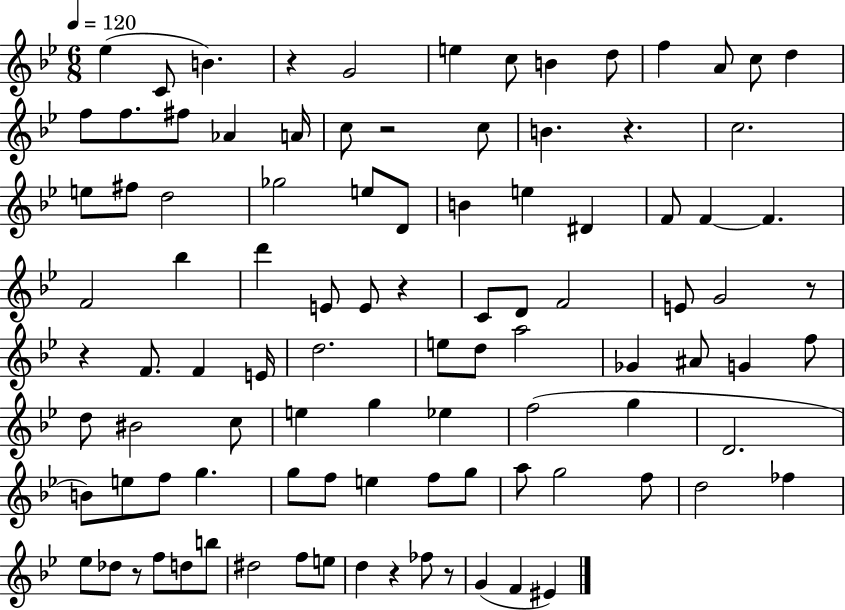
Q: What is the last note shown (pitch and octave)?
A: E#4